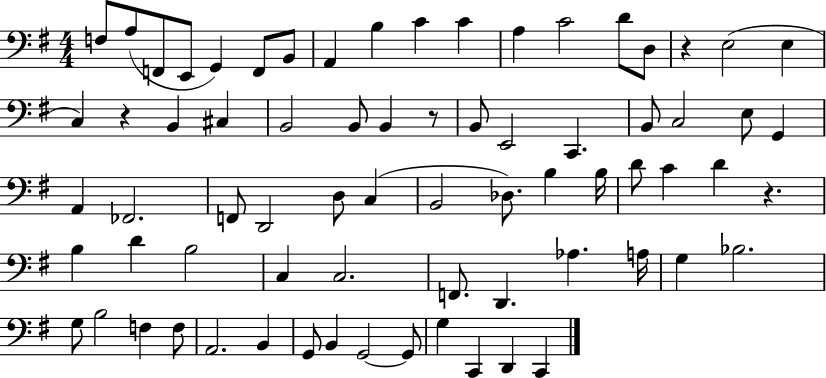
{
  \clef bass
  \numericTimeSignature
  \time 4/4
  \key g \major
  f8 a8( f,8 e,8 g,4) f,8 b,8 | a,4 b4 c'4 c'4 | a4 c'2 d'8 d8 | r4 e2( e4 | \break c4) r4 b,4 cis4 | b,2 b,8 b,4 r8 | b,8 e,2 c,4. | b,8 c2 e8 g,4 | \break a,4 fes,2. | f,8 d,2 d8 c4( | b,2 des8.) b4 b16 | d'8 c'4 d'4 r4. | \break b4 d'4 b2 | c4 c2. | f,8. d,4. aes4. a16 | g4 bes2. | \break g8 b2 f4 f8 | a,2. b,4 | g,8 b,4 g,2~ g,8 | g4 c,4 d,4 c,4 | \break \bar "|."
}